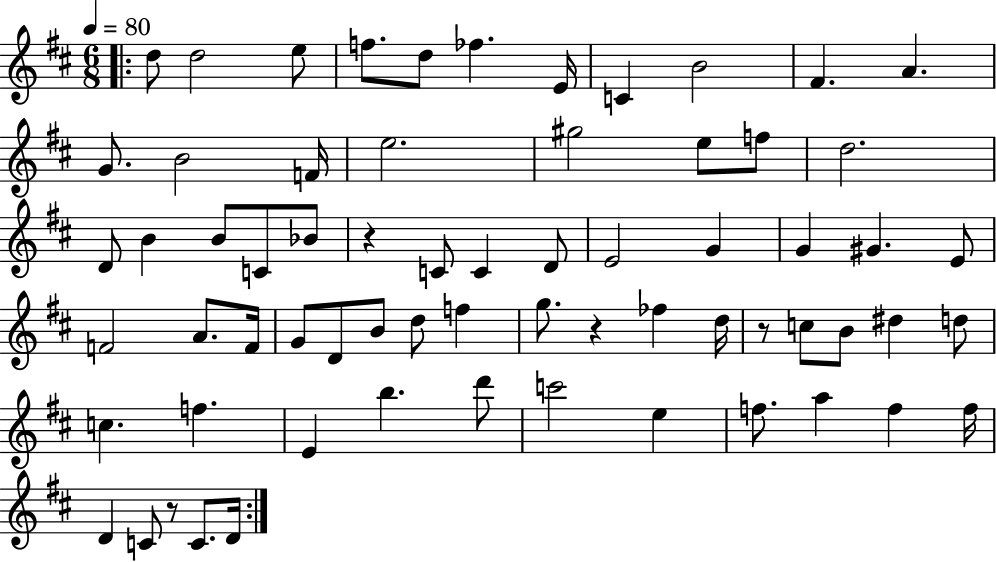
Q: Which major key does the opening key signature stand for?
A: D major